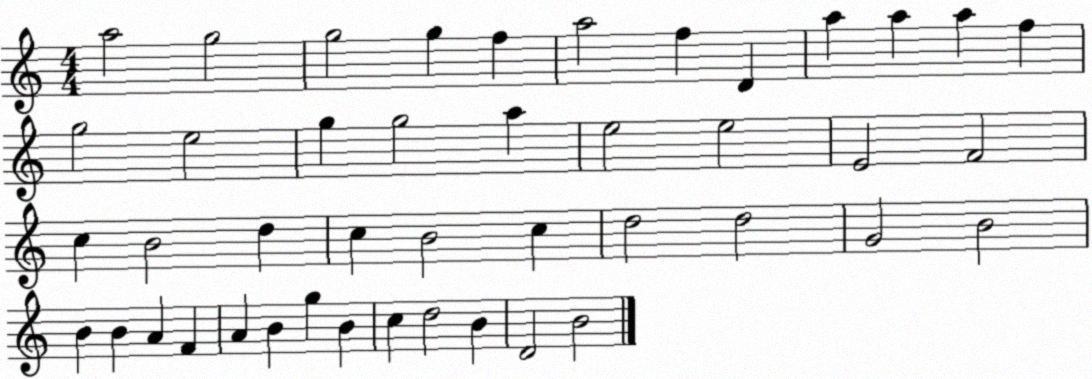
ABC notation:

X:1
T:
M:4/4
L:1/8
K:C
a4 g4 | g4 g2 f2 | a4 f2 D2 | a2 a2 a2 f2 |
g4 e4 | g2 g4 a2 | e4 e4 | E4 F4 |
c2 B4 d2 | c2 B4 c2 | d4 d4 | G4 B4 |
B2 B2 A2 F2 | A2 B2 g2 B2 | c2 d4 B2 | D4 B4 |]